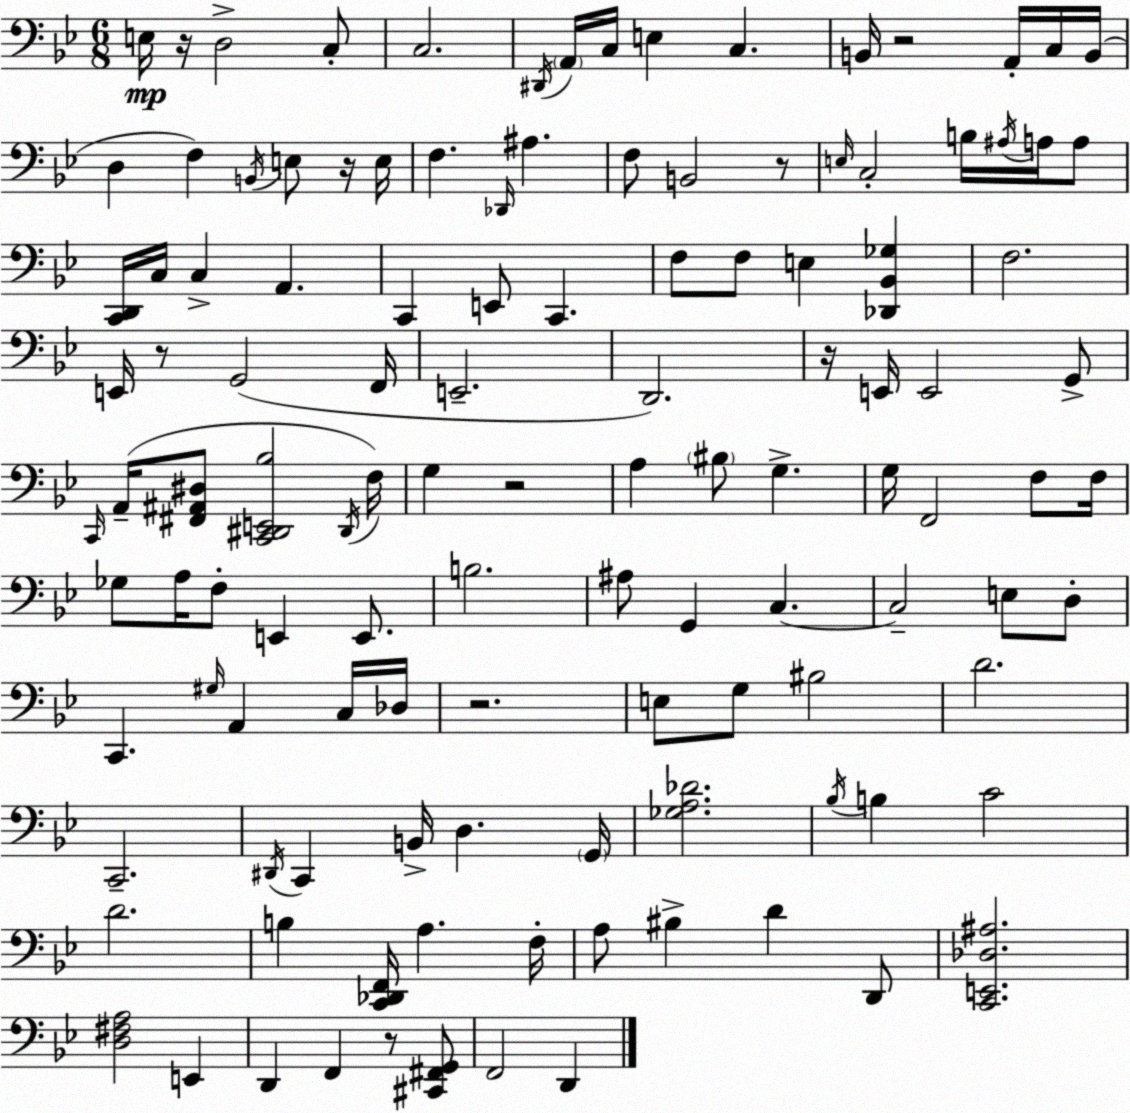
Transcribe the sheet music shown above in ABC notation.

X:1
T:
M:6/8
L:1/8
K:Bb clef=bass
!mp!=E,/2 z/2 !accent!D,4 .C, | C,6 | {/^D,,/2} A,,/2 C,/2 =E,2 C,3 | =B,,/2 z4 .A,,/2 C,/2 (=B,,/2 |
D,2 F,2) {/=B,,/2} =E, z/2 =E,/2 | F,3 {_D,,/2} ^A,3 | F, =B,,4 z | {=E,/2} .C,4 =B,/2 {/^A,/2} =A,/2 =A, |
[C,,D,,]/2 C,/2 !accent!C,2 A,,3 | C,,2 =E,, C,,3 | F, F, =E,2 [_D,,B,,_G,]2 | F,6 |
=E,,/2 z (G,,4 F,,/2 | !tenuto!=E,,6 | D,,6) | z/2 =E,,/2 =E,,4 !accent!G,, |
{C,,/2} (!tenuto!A,,/2 [^F,,^A,,^D,] [C,,^D,,=E,,B,]4 {/^D,,/2} =F,/2) | G,2 z4 | A,2 ^B, !accent!G,3 | G,/2 F,,4 F, F,/2 |
_G, A,/2 .F, =E,,2 =E,,3/2 | =B,6 | ^A, G,,2 C,3- | !tenuto!C,4 =E, .D, |
C,,3 {^G,/2} A,,2 C,/2 _D,/2 | z6 | =E, G, ^B,4 | D6 |
!tenuto!C,,6 | {/^D,,/2} C,,2 !accent!=B,,/2 =D,3 G,,/2 | [_G,A,_D]6 | {/B,/2} =B,2 C4 |
D6 | =B,2 [C,,_D,,F,,]/2 A,3 .F,/2 | A, !accent!^B,2 D2 D,, | [C,,=E,,_D,^A,]6 |
[D,^F,A,]4 =E,,2 | D,,2 F,,2 z [^C,,^F,,G,,] | F,,4 D,,2 |]